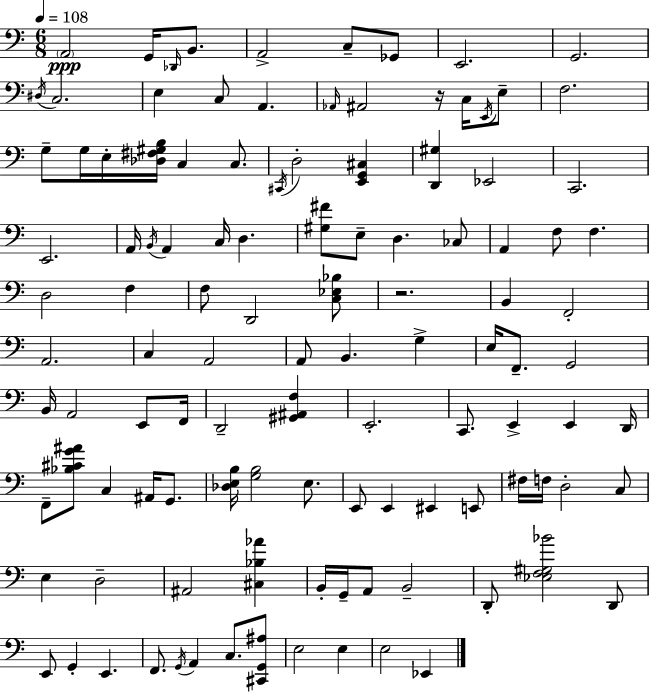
{
  \clef bass
  \numericTimeSignature
  \time 6/8
  \key c \major
  \tempo 4 = 108
  \parenthesize a,2\ppp g,16 \grace { des,16 } b,8. | a,2-> c8-- ges,8 | e,2. | g,2. | \break \acciaccatura { dis16 } c2. | e4 c8 a,4. | \grace { aes,16 } ais,2 r16 c16 \acciaccatura { e,16 } e8-- | f2. | \break g8-- g16 e16-. <des fis gis b>16 c4 c8. | \acciaccatura { cis,16 } d2-. <e, g, cis>4 | <d, gis>4 ees,2 | c,2. | \break e,2. | a,16 \acciaccatura { b,16 } a,4 c16 d4. | <gis fis'>8 e8-- d4. ces8 | a,4 f8 f4. | \break d2 f4 | f8 d,2 <c ees bes>8 | r2. | b,4 f,2-. | \break a,2. | c4 a,2 | a,8 b,4. g4-> | e16 f,8.-- g,2 | \break b,16 a,2 e,8 f,16 | d,2-- <gis, ais, f>4 | e,2.-. | c,8. e,4-> e,4 d,16 | \break f,8-- <bes cis' g' ais'>8 c4 ais,16 g,8. | <des e b>16 <g b>2 e8. | e,8 e,4 eis,4 e,8 | fis16 f16 d2-. c8 | \break e4 d2-- | ais,2 <cis bes aes'>4 | b,16-. g,16-- a,8 b,2-- | d,8-. <ees f gis bes'>2 d,8 | \break e,8 g,4-. e,4. | f,8. \acciaccatura { g,16 } a,4 c8. <cis, g, ais>8 | e2 e4 | e2 ees,4 | \break \bar "|."
}